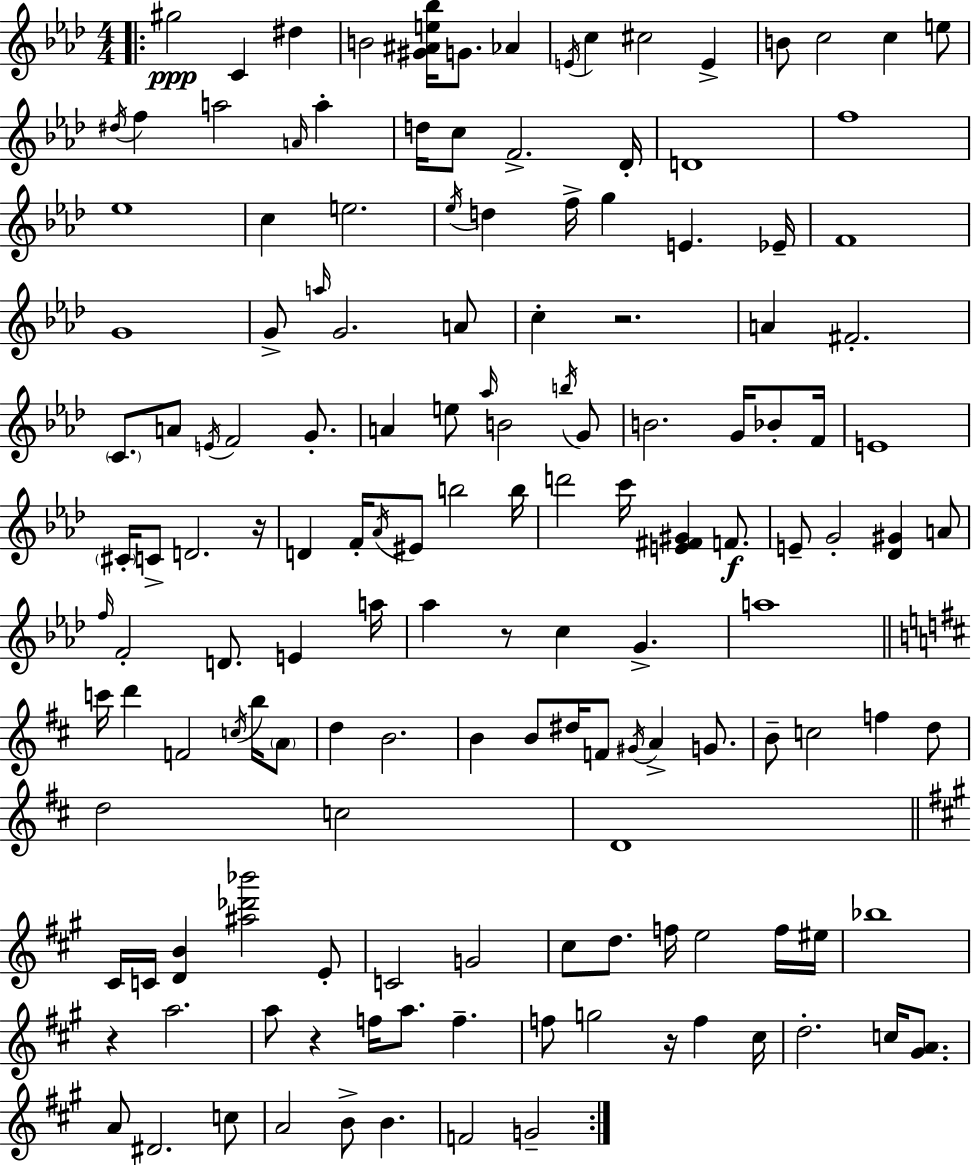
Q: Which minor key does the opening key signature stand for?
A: F minor